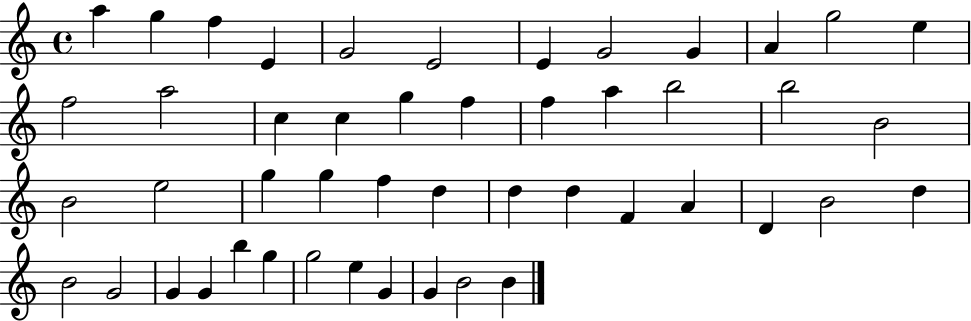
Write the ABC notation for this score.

X:1
T:
M:C
L:1/8
K:C
a2 g2 f2 E2 | G4 E4 | E2 G4 G2 | A2 g4 e2 |
f4 a4 | c2 c2 g2 f2 | f2 a2 b4 | b4 B4 |
B4 e4 | g2 g2 f2 d2 | d2 d2 F2 A2 | D2 B4 d2 |
B4 G4 | G2 G2 b2 g2 | g4 e2 G2 | G2 B4 B2 |]